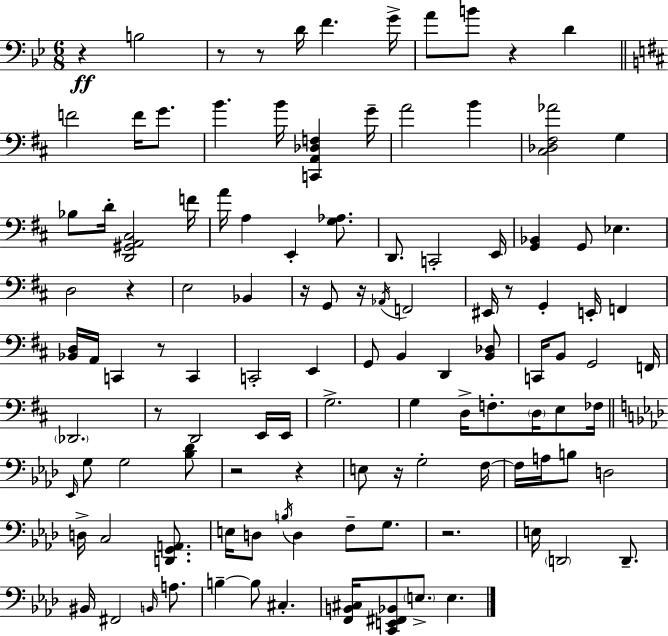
X:1
T:
M:6/8
L:1/8
K:Bb clef=bass
!ff!z2 =B,4 | z z D/2 F3 !accent!G/2 | A =B z2 D2 ||
K:D clef=bass
=F4 =F/2 G3/2 | B3 B/2 [=C,,A,,_D,=F,]2 !tenuto!G/2 | A4 B2 | [C,_D,F,_A]4 G,2 |
_B, .D/2 [D,,^G,,A,,C,]4 =F/2 | A/2 A,2 .E,,2 [G,_A,]3/2 | D,,3/2 .=C,,4 E,,/2 | [G,,_B,,]2 G,, _E,3 |
D,4 z2 | E,4 _B,,2 | z/2 G,, z/2 {/_A,,/2} =F,,4 | ^E,,/2 z .G,,2 .=E,,/2 =F,,2 |
[_B,,D,]/2 A,,/2 =C,,2 z =C,,2 | .=C,,4 E,,2 | G,, B,,2 D,,2 [B,,_D,] | =C,,/2 B,, G,,4 =F,,/2 |
_D,,6 | z D,,4 E,,/2 E,,/2 | !accent!G,6 | G,2 !accent!D,/2 .=F,3/2 D,/2 E, _F,/2 ||
K:Fm clef=bass
{E,,/2} G, G,4 [B,D] | z4 z2 | =E, z/2 .G,4 F,/2- | F,/2 =A,/2 =B, =D,4 |
!accent!=D,/2 C,4 [=D,,G,,=A,,]3/2 | =E,/2 =D, {/=B,/2} =D,2 !tenuto!F, G,3/2 | z6 | =E,/2 =D,,4 !tenuto!=D,,3/2 |
^B,,/2 ^F,,4 {=B,,/2} =A,3/2 | !tenuto!=B,2- =B, .^C,3 | [F,,=B,,^C,]/2 [=C,,=E,,^F,,_B,,] !accent!=E,3/2 =E,3 |]